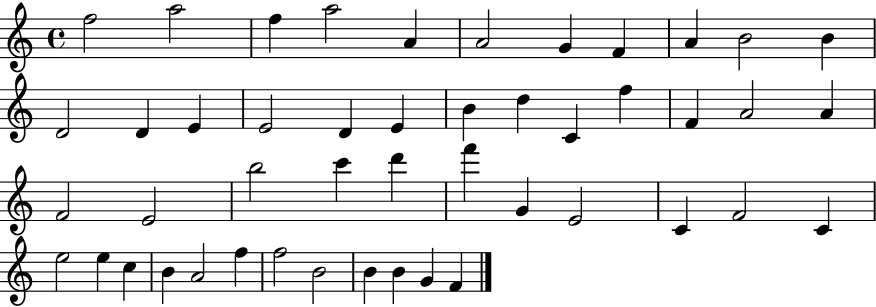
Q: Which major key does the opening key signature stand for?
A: C major